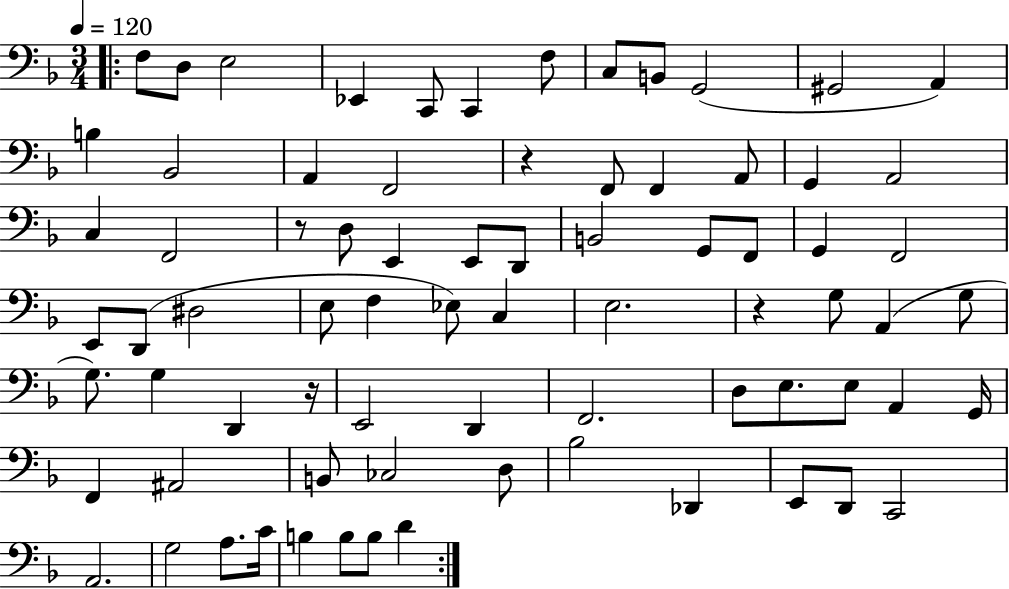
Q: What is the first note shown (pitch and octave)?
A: F3